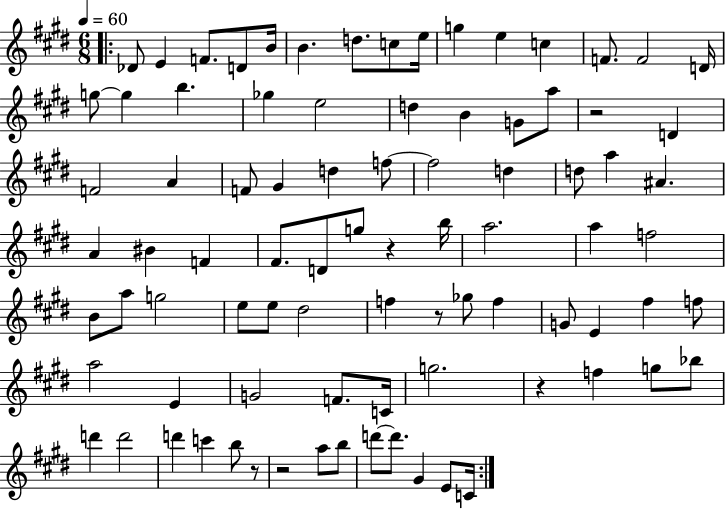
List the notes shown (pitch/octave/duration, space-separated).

Db4/e E4/q F4/e. D4/e B4/s B4/q. D5/e. C5/e E5/s G5/q E5/q C5/q F4/e. F4/h D4/s G5/e G5/q B5/q. Gb5/q E5/h D5/q B4/q G4/e A5/e R/h D4/q F4/h A4/q F4/e G#4/q D5/q F5/e F5/h D5/q D5/e A5/q A#4/q. A4/q B#4/q F4/q F#4/e. D4/e G5/e R/q B5/s A5/h. A5/q F5/h B4/e A5/e G5/h E5/e E5/e D#5/h F5/q R/e Gb5/e F5/q G4/e E4/q F#5/q F5/e A5/h E4/q G4/h F4/e. C4/s G5/h. R/q F5/q G5/e Bb5/e D6/q D6/h D6/q C6/q B5/e R/e R/h A5/e B5/e D6/e D6/e. G#4/q E4/e C4/s